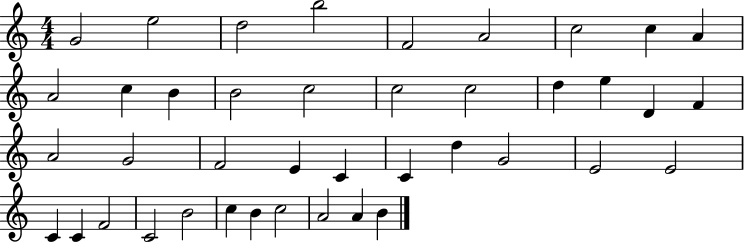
{
  \clef treble
  \numericTimeSignature
  \time 4/4
  \key c \major
  g'2 e''2 | d''2 b''2 | f'2 a'2 | c''2 c''4 a'4 | \break a'2 c''4 b'4 | b'2 c''2 | c''2 c''2 | d''4 e''4 d'4 f'4 | \break a'2 g'2 | f'2 e'4 c'4 | c'4 d''4 g'2 | e'2 e'2 | \break c'4 c'4 f'2 | c'2 b'2 | c''4 b'4 c''2 | a'2 a'4 b'4 | \break \bar "|."
}